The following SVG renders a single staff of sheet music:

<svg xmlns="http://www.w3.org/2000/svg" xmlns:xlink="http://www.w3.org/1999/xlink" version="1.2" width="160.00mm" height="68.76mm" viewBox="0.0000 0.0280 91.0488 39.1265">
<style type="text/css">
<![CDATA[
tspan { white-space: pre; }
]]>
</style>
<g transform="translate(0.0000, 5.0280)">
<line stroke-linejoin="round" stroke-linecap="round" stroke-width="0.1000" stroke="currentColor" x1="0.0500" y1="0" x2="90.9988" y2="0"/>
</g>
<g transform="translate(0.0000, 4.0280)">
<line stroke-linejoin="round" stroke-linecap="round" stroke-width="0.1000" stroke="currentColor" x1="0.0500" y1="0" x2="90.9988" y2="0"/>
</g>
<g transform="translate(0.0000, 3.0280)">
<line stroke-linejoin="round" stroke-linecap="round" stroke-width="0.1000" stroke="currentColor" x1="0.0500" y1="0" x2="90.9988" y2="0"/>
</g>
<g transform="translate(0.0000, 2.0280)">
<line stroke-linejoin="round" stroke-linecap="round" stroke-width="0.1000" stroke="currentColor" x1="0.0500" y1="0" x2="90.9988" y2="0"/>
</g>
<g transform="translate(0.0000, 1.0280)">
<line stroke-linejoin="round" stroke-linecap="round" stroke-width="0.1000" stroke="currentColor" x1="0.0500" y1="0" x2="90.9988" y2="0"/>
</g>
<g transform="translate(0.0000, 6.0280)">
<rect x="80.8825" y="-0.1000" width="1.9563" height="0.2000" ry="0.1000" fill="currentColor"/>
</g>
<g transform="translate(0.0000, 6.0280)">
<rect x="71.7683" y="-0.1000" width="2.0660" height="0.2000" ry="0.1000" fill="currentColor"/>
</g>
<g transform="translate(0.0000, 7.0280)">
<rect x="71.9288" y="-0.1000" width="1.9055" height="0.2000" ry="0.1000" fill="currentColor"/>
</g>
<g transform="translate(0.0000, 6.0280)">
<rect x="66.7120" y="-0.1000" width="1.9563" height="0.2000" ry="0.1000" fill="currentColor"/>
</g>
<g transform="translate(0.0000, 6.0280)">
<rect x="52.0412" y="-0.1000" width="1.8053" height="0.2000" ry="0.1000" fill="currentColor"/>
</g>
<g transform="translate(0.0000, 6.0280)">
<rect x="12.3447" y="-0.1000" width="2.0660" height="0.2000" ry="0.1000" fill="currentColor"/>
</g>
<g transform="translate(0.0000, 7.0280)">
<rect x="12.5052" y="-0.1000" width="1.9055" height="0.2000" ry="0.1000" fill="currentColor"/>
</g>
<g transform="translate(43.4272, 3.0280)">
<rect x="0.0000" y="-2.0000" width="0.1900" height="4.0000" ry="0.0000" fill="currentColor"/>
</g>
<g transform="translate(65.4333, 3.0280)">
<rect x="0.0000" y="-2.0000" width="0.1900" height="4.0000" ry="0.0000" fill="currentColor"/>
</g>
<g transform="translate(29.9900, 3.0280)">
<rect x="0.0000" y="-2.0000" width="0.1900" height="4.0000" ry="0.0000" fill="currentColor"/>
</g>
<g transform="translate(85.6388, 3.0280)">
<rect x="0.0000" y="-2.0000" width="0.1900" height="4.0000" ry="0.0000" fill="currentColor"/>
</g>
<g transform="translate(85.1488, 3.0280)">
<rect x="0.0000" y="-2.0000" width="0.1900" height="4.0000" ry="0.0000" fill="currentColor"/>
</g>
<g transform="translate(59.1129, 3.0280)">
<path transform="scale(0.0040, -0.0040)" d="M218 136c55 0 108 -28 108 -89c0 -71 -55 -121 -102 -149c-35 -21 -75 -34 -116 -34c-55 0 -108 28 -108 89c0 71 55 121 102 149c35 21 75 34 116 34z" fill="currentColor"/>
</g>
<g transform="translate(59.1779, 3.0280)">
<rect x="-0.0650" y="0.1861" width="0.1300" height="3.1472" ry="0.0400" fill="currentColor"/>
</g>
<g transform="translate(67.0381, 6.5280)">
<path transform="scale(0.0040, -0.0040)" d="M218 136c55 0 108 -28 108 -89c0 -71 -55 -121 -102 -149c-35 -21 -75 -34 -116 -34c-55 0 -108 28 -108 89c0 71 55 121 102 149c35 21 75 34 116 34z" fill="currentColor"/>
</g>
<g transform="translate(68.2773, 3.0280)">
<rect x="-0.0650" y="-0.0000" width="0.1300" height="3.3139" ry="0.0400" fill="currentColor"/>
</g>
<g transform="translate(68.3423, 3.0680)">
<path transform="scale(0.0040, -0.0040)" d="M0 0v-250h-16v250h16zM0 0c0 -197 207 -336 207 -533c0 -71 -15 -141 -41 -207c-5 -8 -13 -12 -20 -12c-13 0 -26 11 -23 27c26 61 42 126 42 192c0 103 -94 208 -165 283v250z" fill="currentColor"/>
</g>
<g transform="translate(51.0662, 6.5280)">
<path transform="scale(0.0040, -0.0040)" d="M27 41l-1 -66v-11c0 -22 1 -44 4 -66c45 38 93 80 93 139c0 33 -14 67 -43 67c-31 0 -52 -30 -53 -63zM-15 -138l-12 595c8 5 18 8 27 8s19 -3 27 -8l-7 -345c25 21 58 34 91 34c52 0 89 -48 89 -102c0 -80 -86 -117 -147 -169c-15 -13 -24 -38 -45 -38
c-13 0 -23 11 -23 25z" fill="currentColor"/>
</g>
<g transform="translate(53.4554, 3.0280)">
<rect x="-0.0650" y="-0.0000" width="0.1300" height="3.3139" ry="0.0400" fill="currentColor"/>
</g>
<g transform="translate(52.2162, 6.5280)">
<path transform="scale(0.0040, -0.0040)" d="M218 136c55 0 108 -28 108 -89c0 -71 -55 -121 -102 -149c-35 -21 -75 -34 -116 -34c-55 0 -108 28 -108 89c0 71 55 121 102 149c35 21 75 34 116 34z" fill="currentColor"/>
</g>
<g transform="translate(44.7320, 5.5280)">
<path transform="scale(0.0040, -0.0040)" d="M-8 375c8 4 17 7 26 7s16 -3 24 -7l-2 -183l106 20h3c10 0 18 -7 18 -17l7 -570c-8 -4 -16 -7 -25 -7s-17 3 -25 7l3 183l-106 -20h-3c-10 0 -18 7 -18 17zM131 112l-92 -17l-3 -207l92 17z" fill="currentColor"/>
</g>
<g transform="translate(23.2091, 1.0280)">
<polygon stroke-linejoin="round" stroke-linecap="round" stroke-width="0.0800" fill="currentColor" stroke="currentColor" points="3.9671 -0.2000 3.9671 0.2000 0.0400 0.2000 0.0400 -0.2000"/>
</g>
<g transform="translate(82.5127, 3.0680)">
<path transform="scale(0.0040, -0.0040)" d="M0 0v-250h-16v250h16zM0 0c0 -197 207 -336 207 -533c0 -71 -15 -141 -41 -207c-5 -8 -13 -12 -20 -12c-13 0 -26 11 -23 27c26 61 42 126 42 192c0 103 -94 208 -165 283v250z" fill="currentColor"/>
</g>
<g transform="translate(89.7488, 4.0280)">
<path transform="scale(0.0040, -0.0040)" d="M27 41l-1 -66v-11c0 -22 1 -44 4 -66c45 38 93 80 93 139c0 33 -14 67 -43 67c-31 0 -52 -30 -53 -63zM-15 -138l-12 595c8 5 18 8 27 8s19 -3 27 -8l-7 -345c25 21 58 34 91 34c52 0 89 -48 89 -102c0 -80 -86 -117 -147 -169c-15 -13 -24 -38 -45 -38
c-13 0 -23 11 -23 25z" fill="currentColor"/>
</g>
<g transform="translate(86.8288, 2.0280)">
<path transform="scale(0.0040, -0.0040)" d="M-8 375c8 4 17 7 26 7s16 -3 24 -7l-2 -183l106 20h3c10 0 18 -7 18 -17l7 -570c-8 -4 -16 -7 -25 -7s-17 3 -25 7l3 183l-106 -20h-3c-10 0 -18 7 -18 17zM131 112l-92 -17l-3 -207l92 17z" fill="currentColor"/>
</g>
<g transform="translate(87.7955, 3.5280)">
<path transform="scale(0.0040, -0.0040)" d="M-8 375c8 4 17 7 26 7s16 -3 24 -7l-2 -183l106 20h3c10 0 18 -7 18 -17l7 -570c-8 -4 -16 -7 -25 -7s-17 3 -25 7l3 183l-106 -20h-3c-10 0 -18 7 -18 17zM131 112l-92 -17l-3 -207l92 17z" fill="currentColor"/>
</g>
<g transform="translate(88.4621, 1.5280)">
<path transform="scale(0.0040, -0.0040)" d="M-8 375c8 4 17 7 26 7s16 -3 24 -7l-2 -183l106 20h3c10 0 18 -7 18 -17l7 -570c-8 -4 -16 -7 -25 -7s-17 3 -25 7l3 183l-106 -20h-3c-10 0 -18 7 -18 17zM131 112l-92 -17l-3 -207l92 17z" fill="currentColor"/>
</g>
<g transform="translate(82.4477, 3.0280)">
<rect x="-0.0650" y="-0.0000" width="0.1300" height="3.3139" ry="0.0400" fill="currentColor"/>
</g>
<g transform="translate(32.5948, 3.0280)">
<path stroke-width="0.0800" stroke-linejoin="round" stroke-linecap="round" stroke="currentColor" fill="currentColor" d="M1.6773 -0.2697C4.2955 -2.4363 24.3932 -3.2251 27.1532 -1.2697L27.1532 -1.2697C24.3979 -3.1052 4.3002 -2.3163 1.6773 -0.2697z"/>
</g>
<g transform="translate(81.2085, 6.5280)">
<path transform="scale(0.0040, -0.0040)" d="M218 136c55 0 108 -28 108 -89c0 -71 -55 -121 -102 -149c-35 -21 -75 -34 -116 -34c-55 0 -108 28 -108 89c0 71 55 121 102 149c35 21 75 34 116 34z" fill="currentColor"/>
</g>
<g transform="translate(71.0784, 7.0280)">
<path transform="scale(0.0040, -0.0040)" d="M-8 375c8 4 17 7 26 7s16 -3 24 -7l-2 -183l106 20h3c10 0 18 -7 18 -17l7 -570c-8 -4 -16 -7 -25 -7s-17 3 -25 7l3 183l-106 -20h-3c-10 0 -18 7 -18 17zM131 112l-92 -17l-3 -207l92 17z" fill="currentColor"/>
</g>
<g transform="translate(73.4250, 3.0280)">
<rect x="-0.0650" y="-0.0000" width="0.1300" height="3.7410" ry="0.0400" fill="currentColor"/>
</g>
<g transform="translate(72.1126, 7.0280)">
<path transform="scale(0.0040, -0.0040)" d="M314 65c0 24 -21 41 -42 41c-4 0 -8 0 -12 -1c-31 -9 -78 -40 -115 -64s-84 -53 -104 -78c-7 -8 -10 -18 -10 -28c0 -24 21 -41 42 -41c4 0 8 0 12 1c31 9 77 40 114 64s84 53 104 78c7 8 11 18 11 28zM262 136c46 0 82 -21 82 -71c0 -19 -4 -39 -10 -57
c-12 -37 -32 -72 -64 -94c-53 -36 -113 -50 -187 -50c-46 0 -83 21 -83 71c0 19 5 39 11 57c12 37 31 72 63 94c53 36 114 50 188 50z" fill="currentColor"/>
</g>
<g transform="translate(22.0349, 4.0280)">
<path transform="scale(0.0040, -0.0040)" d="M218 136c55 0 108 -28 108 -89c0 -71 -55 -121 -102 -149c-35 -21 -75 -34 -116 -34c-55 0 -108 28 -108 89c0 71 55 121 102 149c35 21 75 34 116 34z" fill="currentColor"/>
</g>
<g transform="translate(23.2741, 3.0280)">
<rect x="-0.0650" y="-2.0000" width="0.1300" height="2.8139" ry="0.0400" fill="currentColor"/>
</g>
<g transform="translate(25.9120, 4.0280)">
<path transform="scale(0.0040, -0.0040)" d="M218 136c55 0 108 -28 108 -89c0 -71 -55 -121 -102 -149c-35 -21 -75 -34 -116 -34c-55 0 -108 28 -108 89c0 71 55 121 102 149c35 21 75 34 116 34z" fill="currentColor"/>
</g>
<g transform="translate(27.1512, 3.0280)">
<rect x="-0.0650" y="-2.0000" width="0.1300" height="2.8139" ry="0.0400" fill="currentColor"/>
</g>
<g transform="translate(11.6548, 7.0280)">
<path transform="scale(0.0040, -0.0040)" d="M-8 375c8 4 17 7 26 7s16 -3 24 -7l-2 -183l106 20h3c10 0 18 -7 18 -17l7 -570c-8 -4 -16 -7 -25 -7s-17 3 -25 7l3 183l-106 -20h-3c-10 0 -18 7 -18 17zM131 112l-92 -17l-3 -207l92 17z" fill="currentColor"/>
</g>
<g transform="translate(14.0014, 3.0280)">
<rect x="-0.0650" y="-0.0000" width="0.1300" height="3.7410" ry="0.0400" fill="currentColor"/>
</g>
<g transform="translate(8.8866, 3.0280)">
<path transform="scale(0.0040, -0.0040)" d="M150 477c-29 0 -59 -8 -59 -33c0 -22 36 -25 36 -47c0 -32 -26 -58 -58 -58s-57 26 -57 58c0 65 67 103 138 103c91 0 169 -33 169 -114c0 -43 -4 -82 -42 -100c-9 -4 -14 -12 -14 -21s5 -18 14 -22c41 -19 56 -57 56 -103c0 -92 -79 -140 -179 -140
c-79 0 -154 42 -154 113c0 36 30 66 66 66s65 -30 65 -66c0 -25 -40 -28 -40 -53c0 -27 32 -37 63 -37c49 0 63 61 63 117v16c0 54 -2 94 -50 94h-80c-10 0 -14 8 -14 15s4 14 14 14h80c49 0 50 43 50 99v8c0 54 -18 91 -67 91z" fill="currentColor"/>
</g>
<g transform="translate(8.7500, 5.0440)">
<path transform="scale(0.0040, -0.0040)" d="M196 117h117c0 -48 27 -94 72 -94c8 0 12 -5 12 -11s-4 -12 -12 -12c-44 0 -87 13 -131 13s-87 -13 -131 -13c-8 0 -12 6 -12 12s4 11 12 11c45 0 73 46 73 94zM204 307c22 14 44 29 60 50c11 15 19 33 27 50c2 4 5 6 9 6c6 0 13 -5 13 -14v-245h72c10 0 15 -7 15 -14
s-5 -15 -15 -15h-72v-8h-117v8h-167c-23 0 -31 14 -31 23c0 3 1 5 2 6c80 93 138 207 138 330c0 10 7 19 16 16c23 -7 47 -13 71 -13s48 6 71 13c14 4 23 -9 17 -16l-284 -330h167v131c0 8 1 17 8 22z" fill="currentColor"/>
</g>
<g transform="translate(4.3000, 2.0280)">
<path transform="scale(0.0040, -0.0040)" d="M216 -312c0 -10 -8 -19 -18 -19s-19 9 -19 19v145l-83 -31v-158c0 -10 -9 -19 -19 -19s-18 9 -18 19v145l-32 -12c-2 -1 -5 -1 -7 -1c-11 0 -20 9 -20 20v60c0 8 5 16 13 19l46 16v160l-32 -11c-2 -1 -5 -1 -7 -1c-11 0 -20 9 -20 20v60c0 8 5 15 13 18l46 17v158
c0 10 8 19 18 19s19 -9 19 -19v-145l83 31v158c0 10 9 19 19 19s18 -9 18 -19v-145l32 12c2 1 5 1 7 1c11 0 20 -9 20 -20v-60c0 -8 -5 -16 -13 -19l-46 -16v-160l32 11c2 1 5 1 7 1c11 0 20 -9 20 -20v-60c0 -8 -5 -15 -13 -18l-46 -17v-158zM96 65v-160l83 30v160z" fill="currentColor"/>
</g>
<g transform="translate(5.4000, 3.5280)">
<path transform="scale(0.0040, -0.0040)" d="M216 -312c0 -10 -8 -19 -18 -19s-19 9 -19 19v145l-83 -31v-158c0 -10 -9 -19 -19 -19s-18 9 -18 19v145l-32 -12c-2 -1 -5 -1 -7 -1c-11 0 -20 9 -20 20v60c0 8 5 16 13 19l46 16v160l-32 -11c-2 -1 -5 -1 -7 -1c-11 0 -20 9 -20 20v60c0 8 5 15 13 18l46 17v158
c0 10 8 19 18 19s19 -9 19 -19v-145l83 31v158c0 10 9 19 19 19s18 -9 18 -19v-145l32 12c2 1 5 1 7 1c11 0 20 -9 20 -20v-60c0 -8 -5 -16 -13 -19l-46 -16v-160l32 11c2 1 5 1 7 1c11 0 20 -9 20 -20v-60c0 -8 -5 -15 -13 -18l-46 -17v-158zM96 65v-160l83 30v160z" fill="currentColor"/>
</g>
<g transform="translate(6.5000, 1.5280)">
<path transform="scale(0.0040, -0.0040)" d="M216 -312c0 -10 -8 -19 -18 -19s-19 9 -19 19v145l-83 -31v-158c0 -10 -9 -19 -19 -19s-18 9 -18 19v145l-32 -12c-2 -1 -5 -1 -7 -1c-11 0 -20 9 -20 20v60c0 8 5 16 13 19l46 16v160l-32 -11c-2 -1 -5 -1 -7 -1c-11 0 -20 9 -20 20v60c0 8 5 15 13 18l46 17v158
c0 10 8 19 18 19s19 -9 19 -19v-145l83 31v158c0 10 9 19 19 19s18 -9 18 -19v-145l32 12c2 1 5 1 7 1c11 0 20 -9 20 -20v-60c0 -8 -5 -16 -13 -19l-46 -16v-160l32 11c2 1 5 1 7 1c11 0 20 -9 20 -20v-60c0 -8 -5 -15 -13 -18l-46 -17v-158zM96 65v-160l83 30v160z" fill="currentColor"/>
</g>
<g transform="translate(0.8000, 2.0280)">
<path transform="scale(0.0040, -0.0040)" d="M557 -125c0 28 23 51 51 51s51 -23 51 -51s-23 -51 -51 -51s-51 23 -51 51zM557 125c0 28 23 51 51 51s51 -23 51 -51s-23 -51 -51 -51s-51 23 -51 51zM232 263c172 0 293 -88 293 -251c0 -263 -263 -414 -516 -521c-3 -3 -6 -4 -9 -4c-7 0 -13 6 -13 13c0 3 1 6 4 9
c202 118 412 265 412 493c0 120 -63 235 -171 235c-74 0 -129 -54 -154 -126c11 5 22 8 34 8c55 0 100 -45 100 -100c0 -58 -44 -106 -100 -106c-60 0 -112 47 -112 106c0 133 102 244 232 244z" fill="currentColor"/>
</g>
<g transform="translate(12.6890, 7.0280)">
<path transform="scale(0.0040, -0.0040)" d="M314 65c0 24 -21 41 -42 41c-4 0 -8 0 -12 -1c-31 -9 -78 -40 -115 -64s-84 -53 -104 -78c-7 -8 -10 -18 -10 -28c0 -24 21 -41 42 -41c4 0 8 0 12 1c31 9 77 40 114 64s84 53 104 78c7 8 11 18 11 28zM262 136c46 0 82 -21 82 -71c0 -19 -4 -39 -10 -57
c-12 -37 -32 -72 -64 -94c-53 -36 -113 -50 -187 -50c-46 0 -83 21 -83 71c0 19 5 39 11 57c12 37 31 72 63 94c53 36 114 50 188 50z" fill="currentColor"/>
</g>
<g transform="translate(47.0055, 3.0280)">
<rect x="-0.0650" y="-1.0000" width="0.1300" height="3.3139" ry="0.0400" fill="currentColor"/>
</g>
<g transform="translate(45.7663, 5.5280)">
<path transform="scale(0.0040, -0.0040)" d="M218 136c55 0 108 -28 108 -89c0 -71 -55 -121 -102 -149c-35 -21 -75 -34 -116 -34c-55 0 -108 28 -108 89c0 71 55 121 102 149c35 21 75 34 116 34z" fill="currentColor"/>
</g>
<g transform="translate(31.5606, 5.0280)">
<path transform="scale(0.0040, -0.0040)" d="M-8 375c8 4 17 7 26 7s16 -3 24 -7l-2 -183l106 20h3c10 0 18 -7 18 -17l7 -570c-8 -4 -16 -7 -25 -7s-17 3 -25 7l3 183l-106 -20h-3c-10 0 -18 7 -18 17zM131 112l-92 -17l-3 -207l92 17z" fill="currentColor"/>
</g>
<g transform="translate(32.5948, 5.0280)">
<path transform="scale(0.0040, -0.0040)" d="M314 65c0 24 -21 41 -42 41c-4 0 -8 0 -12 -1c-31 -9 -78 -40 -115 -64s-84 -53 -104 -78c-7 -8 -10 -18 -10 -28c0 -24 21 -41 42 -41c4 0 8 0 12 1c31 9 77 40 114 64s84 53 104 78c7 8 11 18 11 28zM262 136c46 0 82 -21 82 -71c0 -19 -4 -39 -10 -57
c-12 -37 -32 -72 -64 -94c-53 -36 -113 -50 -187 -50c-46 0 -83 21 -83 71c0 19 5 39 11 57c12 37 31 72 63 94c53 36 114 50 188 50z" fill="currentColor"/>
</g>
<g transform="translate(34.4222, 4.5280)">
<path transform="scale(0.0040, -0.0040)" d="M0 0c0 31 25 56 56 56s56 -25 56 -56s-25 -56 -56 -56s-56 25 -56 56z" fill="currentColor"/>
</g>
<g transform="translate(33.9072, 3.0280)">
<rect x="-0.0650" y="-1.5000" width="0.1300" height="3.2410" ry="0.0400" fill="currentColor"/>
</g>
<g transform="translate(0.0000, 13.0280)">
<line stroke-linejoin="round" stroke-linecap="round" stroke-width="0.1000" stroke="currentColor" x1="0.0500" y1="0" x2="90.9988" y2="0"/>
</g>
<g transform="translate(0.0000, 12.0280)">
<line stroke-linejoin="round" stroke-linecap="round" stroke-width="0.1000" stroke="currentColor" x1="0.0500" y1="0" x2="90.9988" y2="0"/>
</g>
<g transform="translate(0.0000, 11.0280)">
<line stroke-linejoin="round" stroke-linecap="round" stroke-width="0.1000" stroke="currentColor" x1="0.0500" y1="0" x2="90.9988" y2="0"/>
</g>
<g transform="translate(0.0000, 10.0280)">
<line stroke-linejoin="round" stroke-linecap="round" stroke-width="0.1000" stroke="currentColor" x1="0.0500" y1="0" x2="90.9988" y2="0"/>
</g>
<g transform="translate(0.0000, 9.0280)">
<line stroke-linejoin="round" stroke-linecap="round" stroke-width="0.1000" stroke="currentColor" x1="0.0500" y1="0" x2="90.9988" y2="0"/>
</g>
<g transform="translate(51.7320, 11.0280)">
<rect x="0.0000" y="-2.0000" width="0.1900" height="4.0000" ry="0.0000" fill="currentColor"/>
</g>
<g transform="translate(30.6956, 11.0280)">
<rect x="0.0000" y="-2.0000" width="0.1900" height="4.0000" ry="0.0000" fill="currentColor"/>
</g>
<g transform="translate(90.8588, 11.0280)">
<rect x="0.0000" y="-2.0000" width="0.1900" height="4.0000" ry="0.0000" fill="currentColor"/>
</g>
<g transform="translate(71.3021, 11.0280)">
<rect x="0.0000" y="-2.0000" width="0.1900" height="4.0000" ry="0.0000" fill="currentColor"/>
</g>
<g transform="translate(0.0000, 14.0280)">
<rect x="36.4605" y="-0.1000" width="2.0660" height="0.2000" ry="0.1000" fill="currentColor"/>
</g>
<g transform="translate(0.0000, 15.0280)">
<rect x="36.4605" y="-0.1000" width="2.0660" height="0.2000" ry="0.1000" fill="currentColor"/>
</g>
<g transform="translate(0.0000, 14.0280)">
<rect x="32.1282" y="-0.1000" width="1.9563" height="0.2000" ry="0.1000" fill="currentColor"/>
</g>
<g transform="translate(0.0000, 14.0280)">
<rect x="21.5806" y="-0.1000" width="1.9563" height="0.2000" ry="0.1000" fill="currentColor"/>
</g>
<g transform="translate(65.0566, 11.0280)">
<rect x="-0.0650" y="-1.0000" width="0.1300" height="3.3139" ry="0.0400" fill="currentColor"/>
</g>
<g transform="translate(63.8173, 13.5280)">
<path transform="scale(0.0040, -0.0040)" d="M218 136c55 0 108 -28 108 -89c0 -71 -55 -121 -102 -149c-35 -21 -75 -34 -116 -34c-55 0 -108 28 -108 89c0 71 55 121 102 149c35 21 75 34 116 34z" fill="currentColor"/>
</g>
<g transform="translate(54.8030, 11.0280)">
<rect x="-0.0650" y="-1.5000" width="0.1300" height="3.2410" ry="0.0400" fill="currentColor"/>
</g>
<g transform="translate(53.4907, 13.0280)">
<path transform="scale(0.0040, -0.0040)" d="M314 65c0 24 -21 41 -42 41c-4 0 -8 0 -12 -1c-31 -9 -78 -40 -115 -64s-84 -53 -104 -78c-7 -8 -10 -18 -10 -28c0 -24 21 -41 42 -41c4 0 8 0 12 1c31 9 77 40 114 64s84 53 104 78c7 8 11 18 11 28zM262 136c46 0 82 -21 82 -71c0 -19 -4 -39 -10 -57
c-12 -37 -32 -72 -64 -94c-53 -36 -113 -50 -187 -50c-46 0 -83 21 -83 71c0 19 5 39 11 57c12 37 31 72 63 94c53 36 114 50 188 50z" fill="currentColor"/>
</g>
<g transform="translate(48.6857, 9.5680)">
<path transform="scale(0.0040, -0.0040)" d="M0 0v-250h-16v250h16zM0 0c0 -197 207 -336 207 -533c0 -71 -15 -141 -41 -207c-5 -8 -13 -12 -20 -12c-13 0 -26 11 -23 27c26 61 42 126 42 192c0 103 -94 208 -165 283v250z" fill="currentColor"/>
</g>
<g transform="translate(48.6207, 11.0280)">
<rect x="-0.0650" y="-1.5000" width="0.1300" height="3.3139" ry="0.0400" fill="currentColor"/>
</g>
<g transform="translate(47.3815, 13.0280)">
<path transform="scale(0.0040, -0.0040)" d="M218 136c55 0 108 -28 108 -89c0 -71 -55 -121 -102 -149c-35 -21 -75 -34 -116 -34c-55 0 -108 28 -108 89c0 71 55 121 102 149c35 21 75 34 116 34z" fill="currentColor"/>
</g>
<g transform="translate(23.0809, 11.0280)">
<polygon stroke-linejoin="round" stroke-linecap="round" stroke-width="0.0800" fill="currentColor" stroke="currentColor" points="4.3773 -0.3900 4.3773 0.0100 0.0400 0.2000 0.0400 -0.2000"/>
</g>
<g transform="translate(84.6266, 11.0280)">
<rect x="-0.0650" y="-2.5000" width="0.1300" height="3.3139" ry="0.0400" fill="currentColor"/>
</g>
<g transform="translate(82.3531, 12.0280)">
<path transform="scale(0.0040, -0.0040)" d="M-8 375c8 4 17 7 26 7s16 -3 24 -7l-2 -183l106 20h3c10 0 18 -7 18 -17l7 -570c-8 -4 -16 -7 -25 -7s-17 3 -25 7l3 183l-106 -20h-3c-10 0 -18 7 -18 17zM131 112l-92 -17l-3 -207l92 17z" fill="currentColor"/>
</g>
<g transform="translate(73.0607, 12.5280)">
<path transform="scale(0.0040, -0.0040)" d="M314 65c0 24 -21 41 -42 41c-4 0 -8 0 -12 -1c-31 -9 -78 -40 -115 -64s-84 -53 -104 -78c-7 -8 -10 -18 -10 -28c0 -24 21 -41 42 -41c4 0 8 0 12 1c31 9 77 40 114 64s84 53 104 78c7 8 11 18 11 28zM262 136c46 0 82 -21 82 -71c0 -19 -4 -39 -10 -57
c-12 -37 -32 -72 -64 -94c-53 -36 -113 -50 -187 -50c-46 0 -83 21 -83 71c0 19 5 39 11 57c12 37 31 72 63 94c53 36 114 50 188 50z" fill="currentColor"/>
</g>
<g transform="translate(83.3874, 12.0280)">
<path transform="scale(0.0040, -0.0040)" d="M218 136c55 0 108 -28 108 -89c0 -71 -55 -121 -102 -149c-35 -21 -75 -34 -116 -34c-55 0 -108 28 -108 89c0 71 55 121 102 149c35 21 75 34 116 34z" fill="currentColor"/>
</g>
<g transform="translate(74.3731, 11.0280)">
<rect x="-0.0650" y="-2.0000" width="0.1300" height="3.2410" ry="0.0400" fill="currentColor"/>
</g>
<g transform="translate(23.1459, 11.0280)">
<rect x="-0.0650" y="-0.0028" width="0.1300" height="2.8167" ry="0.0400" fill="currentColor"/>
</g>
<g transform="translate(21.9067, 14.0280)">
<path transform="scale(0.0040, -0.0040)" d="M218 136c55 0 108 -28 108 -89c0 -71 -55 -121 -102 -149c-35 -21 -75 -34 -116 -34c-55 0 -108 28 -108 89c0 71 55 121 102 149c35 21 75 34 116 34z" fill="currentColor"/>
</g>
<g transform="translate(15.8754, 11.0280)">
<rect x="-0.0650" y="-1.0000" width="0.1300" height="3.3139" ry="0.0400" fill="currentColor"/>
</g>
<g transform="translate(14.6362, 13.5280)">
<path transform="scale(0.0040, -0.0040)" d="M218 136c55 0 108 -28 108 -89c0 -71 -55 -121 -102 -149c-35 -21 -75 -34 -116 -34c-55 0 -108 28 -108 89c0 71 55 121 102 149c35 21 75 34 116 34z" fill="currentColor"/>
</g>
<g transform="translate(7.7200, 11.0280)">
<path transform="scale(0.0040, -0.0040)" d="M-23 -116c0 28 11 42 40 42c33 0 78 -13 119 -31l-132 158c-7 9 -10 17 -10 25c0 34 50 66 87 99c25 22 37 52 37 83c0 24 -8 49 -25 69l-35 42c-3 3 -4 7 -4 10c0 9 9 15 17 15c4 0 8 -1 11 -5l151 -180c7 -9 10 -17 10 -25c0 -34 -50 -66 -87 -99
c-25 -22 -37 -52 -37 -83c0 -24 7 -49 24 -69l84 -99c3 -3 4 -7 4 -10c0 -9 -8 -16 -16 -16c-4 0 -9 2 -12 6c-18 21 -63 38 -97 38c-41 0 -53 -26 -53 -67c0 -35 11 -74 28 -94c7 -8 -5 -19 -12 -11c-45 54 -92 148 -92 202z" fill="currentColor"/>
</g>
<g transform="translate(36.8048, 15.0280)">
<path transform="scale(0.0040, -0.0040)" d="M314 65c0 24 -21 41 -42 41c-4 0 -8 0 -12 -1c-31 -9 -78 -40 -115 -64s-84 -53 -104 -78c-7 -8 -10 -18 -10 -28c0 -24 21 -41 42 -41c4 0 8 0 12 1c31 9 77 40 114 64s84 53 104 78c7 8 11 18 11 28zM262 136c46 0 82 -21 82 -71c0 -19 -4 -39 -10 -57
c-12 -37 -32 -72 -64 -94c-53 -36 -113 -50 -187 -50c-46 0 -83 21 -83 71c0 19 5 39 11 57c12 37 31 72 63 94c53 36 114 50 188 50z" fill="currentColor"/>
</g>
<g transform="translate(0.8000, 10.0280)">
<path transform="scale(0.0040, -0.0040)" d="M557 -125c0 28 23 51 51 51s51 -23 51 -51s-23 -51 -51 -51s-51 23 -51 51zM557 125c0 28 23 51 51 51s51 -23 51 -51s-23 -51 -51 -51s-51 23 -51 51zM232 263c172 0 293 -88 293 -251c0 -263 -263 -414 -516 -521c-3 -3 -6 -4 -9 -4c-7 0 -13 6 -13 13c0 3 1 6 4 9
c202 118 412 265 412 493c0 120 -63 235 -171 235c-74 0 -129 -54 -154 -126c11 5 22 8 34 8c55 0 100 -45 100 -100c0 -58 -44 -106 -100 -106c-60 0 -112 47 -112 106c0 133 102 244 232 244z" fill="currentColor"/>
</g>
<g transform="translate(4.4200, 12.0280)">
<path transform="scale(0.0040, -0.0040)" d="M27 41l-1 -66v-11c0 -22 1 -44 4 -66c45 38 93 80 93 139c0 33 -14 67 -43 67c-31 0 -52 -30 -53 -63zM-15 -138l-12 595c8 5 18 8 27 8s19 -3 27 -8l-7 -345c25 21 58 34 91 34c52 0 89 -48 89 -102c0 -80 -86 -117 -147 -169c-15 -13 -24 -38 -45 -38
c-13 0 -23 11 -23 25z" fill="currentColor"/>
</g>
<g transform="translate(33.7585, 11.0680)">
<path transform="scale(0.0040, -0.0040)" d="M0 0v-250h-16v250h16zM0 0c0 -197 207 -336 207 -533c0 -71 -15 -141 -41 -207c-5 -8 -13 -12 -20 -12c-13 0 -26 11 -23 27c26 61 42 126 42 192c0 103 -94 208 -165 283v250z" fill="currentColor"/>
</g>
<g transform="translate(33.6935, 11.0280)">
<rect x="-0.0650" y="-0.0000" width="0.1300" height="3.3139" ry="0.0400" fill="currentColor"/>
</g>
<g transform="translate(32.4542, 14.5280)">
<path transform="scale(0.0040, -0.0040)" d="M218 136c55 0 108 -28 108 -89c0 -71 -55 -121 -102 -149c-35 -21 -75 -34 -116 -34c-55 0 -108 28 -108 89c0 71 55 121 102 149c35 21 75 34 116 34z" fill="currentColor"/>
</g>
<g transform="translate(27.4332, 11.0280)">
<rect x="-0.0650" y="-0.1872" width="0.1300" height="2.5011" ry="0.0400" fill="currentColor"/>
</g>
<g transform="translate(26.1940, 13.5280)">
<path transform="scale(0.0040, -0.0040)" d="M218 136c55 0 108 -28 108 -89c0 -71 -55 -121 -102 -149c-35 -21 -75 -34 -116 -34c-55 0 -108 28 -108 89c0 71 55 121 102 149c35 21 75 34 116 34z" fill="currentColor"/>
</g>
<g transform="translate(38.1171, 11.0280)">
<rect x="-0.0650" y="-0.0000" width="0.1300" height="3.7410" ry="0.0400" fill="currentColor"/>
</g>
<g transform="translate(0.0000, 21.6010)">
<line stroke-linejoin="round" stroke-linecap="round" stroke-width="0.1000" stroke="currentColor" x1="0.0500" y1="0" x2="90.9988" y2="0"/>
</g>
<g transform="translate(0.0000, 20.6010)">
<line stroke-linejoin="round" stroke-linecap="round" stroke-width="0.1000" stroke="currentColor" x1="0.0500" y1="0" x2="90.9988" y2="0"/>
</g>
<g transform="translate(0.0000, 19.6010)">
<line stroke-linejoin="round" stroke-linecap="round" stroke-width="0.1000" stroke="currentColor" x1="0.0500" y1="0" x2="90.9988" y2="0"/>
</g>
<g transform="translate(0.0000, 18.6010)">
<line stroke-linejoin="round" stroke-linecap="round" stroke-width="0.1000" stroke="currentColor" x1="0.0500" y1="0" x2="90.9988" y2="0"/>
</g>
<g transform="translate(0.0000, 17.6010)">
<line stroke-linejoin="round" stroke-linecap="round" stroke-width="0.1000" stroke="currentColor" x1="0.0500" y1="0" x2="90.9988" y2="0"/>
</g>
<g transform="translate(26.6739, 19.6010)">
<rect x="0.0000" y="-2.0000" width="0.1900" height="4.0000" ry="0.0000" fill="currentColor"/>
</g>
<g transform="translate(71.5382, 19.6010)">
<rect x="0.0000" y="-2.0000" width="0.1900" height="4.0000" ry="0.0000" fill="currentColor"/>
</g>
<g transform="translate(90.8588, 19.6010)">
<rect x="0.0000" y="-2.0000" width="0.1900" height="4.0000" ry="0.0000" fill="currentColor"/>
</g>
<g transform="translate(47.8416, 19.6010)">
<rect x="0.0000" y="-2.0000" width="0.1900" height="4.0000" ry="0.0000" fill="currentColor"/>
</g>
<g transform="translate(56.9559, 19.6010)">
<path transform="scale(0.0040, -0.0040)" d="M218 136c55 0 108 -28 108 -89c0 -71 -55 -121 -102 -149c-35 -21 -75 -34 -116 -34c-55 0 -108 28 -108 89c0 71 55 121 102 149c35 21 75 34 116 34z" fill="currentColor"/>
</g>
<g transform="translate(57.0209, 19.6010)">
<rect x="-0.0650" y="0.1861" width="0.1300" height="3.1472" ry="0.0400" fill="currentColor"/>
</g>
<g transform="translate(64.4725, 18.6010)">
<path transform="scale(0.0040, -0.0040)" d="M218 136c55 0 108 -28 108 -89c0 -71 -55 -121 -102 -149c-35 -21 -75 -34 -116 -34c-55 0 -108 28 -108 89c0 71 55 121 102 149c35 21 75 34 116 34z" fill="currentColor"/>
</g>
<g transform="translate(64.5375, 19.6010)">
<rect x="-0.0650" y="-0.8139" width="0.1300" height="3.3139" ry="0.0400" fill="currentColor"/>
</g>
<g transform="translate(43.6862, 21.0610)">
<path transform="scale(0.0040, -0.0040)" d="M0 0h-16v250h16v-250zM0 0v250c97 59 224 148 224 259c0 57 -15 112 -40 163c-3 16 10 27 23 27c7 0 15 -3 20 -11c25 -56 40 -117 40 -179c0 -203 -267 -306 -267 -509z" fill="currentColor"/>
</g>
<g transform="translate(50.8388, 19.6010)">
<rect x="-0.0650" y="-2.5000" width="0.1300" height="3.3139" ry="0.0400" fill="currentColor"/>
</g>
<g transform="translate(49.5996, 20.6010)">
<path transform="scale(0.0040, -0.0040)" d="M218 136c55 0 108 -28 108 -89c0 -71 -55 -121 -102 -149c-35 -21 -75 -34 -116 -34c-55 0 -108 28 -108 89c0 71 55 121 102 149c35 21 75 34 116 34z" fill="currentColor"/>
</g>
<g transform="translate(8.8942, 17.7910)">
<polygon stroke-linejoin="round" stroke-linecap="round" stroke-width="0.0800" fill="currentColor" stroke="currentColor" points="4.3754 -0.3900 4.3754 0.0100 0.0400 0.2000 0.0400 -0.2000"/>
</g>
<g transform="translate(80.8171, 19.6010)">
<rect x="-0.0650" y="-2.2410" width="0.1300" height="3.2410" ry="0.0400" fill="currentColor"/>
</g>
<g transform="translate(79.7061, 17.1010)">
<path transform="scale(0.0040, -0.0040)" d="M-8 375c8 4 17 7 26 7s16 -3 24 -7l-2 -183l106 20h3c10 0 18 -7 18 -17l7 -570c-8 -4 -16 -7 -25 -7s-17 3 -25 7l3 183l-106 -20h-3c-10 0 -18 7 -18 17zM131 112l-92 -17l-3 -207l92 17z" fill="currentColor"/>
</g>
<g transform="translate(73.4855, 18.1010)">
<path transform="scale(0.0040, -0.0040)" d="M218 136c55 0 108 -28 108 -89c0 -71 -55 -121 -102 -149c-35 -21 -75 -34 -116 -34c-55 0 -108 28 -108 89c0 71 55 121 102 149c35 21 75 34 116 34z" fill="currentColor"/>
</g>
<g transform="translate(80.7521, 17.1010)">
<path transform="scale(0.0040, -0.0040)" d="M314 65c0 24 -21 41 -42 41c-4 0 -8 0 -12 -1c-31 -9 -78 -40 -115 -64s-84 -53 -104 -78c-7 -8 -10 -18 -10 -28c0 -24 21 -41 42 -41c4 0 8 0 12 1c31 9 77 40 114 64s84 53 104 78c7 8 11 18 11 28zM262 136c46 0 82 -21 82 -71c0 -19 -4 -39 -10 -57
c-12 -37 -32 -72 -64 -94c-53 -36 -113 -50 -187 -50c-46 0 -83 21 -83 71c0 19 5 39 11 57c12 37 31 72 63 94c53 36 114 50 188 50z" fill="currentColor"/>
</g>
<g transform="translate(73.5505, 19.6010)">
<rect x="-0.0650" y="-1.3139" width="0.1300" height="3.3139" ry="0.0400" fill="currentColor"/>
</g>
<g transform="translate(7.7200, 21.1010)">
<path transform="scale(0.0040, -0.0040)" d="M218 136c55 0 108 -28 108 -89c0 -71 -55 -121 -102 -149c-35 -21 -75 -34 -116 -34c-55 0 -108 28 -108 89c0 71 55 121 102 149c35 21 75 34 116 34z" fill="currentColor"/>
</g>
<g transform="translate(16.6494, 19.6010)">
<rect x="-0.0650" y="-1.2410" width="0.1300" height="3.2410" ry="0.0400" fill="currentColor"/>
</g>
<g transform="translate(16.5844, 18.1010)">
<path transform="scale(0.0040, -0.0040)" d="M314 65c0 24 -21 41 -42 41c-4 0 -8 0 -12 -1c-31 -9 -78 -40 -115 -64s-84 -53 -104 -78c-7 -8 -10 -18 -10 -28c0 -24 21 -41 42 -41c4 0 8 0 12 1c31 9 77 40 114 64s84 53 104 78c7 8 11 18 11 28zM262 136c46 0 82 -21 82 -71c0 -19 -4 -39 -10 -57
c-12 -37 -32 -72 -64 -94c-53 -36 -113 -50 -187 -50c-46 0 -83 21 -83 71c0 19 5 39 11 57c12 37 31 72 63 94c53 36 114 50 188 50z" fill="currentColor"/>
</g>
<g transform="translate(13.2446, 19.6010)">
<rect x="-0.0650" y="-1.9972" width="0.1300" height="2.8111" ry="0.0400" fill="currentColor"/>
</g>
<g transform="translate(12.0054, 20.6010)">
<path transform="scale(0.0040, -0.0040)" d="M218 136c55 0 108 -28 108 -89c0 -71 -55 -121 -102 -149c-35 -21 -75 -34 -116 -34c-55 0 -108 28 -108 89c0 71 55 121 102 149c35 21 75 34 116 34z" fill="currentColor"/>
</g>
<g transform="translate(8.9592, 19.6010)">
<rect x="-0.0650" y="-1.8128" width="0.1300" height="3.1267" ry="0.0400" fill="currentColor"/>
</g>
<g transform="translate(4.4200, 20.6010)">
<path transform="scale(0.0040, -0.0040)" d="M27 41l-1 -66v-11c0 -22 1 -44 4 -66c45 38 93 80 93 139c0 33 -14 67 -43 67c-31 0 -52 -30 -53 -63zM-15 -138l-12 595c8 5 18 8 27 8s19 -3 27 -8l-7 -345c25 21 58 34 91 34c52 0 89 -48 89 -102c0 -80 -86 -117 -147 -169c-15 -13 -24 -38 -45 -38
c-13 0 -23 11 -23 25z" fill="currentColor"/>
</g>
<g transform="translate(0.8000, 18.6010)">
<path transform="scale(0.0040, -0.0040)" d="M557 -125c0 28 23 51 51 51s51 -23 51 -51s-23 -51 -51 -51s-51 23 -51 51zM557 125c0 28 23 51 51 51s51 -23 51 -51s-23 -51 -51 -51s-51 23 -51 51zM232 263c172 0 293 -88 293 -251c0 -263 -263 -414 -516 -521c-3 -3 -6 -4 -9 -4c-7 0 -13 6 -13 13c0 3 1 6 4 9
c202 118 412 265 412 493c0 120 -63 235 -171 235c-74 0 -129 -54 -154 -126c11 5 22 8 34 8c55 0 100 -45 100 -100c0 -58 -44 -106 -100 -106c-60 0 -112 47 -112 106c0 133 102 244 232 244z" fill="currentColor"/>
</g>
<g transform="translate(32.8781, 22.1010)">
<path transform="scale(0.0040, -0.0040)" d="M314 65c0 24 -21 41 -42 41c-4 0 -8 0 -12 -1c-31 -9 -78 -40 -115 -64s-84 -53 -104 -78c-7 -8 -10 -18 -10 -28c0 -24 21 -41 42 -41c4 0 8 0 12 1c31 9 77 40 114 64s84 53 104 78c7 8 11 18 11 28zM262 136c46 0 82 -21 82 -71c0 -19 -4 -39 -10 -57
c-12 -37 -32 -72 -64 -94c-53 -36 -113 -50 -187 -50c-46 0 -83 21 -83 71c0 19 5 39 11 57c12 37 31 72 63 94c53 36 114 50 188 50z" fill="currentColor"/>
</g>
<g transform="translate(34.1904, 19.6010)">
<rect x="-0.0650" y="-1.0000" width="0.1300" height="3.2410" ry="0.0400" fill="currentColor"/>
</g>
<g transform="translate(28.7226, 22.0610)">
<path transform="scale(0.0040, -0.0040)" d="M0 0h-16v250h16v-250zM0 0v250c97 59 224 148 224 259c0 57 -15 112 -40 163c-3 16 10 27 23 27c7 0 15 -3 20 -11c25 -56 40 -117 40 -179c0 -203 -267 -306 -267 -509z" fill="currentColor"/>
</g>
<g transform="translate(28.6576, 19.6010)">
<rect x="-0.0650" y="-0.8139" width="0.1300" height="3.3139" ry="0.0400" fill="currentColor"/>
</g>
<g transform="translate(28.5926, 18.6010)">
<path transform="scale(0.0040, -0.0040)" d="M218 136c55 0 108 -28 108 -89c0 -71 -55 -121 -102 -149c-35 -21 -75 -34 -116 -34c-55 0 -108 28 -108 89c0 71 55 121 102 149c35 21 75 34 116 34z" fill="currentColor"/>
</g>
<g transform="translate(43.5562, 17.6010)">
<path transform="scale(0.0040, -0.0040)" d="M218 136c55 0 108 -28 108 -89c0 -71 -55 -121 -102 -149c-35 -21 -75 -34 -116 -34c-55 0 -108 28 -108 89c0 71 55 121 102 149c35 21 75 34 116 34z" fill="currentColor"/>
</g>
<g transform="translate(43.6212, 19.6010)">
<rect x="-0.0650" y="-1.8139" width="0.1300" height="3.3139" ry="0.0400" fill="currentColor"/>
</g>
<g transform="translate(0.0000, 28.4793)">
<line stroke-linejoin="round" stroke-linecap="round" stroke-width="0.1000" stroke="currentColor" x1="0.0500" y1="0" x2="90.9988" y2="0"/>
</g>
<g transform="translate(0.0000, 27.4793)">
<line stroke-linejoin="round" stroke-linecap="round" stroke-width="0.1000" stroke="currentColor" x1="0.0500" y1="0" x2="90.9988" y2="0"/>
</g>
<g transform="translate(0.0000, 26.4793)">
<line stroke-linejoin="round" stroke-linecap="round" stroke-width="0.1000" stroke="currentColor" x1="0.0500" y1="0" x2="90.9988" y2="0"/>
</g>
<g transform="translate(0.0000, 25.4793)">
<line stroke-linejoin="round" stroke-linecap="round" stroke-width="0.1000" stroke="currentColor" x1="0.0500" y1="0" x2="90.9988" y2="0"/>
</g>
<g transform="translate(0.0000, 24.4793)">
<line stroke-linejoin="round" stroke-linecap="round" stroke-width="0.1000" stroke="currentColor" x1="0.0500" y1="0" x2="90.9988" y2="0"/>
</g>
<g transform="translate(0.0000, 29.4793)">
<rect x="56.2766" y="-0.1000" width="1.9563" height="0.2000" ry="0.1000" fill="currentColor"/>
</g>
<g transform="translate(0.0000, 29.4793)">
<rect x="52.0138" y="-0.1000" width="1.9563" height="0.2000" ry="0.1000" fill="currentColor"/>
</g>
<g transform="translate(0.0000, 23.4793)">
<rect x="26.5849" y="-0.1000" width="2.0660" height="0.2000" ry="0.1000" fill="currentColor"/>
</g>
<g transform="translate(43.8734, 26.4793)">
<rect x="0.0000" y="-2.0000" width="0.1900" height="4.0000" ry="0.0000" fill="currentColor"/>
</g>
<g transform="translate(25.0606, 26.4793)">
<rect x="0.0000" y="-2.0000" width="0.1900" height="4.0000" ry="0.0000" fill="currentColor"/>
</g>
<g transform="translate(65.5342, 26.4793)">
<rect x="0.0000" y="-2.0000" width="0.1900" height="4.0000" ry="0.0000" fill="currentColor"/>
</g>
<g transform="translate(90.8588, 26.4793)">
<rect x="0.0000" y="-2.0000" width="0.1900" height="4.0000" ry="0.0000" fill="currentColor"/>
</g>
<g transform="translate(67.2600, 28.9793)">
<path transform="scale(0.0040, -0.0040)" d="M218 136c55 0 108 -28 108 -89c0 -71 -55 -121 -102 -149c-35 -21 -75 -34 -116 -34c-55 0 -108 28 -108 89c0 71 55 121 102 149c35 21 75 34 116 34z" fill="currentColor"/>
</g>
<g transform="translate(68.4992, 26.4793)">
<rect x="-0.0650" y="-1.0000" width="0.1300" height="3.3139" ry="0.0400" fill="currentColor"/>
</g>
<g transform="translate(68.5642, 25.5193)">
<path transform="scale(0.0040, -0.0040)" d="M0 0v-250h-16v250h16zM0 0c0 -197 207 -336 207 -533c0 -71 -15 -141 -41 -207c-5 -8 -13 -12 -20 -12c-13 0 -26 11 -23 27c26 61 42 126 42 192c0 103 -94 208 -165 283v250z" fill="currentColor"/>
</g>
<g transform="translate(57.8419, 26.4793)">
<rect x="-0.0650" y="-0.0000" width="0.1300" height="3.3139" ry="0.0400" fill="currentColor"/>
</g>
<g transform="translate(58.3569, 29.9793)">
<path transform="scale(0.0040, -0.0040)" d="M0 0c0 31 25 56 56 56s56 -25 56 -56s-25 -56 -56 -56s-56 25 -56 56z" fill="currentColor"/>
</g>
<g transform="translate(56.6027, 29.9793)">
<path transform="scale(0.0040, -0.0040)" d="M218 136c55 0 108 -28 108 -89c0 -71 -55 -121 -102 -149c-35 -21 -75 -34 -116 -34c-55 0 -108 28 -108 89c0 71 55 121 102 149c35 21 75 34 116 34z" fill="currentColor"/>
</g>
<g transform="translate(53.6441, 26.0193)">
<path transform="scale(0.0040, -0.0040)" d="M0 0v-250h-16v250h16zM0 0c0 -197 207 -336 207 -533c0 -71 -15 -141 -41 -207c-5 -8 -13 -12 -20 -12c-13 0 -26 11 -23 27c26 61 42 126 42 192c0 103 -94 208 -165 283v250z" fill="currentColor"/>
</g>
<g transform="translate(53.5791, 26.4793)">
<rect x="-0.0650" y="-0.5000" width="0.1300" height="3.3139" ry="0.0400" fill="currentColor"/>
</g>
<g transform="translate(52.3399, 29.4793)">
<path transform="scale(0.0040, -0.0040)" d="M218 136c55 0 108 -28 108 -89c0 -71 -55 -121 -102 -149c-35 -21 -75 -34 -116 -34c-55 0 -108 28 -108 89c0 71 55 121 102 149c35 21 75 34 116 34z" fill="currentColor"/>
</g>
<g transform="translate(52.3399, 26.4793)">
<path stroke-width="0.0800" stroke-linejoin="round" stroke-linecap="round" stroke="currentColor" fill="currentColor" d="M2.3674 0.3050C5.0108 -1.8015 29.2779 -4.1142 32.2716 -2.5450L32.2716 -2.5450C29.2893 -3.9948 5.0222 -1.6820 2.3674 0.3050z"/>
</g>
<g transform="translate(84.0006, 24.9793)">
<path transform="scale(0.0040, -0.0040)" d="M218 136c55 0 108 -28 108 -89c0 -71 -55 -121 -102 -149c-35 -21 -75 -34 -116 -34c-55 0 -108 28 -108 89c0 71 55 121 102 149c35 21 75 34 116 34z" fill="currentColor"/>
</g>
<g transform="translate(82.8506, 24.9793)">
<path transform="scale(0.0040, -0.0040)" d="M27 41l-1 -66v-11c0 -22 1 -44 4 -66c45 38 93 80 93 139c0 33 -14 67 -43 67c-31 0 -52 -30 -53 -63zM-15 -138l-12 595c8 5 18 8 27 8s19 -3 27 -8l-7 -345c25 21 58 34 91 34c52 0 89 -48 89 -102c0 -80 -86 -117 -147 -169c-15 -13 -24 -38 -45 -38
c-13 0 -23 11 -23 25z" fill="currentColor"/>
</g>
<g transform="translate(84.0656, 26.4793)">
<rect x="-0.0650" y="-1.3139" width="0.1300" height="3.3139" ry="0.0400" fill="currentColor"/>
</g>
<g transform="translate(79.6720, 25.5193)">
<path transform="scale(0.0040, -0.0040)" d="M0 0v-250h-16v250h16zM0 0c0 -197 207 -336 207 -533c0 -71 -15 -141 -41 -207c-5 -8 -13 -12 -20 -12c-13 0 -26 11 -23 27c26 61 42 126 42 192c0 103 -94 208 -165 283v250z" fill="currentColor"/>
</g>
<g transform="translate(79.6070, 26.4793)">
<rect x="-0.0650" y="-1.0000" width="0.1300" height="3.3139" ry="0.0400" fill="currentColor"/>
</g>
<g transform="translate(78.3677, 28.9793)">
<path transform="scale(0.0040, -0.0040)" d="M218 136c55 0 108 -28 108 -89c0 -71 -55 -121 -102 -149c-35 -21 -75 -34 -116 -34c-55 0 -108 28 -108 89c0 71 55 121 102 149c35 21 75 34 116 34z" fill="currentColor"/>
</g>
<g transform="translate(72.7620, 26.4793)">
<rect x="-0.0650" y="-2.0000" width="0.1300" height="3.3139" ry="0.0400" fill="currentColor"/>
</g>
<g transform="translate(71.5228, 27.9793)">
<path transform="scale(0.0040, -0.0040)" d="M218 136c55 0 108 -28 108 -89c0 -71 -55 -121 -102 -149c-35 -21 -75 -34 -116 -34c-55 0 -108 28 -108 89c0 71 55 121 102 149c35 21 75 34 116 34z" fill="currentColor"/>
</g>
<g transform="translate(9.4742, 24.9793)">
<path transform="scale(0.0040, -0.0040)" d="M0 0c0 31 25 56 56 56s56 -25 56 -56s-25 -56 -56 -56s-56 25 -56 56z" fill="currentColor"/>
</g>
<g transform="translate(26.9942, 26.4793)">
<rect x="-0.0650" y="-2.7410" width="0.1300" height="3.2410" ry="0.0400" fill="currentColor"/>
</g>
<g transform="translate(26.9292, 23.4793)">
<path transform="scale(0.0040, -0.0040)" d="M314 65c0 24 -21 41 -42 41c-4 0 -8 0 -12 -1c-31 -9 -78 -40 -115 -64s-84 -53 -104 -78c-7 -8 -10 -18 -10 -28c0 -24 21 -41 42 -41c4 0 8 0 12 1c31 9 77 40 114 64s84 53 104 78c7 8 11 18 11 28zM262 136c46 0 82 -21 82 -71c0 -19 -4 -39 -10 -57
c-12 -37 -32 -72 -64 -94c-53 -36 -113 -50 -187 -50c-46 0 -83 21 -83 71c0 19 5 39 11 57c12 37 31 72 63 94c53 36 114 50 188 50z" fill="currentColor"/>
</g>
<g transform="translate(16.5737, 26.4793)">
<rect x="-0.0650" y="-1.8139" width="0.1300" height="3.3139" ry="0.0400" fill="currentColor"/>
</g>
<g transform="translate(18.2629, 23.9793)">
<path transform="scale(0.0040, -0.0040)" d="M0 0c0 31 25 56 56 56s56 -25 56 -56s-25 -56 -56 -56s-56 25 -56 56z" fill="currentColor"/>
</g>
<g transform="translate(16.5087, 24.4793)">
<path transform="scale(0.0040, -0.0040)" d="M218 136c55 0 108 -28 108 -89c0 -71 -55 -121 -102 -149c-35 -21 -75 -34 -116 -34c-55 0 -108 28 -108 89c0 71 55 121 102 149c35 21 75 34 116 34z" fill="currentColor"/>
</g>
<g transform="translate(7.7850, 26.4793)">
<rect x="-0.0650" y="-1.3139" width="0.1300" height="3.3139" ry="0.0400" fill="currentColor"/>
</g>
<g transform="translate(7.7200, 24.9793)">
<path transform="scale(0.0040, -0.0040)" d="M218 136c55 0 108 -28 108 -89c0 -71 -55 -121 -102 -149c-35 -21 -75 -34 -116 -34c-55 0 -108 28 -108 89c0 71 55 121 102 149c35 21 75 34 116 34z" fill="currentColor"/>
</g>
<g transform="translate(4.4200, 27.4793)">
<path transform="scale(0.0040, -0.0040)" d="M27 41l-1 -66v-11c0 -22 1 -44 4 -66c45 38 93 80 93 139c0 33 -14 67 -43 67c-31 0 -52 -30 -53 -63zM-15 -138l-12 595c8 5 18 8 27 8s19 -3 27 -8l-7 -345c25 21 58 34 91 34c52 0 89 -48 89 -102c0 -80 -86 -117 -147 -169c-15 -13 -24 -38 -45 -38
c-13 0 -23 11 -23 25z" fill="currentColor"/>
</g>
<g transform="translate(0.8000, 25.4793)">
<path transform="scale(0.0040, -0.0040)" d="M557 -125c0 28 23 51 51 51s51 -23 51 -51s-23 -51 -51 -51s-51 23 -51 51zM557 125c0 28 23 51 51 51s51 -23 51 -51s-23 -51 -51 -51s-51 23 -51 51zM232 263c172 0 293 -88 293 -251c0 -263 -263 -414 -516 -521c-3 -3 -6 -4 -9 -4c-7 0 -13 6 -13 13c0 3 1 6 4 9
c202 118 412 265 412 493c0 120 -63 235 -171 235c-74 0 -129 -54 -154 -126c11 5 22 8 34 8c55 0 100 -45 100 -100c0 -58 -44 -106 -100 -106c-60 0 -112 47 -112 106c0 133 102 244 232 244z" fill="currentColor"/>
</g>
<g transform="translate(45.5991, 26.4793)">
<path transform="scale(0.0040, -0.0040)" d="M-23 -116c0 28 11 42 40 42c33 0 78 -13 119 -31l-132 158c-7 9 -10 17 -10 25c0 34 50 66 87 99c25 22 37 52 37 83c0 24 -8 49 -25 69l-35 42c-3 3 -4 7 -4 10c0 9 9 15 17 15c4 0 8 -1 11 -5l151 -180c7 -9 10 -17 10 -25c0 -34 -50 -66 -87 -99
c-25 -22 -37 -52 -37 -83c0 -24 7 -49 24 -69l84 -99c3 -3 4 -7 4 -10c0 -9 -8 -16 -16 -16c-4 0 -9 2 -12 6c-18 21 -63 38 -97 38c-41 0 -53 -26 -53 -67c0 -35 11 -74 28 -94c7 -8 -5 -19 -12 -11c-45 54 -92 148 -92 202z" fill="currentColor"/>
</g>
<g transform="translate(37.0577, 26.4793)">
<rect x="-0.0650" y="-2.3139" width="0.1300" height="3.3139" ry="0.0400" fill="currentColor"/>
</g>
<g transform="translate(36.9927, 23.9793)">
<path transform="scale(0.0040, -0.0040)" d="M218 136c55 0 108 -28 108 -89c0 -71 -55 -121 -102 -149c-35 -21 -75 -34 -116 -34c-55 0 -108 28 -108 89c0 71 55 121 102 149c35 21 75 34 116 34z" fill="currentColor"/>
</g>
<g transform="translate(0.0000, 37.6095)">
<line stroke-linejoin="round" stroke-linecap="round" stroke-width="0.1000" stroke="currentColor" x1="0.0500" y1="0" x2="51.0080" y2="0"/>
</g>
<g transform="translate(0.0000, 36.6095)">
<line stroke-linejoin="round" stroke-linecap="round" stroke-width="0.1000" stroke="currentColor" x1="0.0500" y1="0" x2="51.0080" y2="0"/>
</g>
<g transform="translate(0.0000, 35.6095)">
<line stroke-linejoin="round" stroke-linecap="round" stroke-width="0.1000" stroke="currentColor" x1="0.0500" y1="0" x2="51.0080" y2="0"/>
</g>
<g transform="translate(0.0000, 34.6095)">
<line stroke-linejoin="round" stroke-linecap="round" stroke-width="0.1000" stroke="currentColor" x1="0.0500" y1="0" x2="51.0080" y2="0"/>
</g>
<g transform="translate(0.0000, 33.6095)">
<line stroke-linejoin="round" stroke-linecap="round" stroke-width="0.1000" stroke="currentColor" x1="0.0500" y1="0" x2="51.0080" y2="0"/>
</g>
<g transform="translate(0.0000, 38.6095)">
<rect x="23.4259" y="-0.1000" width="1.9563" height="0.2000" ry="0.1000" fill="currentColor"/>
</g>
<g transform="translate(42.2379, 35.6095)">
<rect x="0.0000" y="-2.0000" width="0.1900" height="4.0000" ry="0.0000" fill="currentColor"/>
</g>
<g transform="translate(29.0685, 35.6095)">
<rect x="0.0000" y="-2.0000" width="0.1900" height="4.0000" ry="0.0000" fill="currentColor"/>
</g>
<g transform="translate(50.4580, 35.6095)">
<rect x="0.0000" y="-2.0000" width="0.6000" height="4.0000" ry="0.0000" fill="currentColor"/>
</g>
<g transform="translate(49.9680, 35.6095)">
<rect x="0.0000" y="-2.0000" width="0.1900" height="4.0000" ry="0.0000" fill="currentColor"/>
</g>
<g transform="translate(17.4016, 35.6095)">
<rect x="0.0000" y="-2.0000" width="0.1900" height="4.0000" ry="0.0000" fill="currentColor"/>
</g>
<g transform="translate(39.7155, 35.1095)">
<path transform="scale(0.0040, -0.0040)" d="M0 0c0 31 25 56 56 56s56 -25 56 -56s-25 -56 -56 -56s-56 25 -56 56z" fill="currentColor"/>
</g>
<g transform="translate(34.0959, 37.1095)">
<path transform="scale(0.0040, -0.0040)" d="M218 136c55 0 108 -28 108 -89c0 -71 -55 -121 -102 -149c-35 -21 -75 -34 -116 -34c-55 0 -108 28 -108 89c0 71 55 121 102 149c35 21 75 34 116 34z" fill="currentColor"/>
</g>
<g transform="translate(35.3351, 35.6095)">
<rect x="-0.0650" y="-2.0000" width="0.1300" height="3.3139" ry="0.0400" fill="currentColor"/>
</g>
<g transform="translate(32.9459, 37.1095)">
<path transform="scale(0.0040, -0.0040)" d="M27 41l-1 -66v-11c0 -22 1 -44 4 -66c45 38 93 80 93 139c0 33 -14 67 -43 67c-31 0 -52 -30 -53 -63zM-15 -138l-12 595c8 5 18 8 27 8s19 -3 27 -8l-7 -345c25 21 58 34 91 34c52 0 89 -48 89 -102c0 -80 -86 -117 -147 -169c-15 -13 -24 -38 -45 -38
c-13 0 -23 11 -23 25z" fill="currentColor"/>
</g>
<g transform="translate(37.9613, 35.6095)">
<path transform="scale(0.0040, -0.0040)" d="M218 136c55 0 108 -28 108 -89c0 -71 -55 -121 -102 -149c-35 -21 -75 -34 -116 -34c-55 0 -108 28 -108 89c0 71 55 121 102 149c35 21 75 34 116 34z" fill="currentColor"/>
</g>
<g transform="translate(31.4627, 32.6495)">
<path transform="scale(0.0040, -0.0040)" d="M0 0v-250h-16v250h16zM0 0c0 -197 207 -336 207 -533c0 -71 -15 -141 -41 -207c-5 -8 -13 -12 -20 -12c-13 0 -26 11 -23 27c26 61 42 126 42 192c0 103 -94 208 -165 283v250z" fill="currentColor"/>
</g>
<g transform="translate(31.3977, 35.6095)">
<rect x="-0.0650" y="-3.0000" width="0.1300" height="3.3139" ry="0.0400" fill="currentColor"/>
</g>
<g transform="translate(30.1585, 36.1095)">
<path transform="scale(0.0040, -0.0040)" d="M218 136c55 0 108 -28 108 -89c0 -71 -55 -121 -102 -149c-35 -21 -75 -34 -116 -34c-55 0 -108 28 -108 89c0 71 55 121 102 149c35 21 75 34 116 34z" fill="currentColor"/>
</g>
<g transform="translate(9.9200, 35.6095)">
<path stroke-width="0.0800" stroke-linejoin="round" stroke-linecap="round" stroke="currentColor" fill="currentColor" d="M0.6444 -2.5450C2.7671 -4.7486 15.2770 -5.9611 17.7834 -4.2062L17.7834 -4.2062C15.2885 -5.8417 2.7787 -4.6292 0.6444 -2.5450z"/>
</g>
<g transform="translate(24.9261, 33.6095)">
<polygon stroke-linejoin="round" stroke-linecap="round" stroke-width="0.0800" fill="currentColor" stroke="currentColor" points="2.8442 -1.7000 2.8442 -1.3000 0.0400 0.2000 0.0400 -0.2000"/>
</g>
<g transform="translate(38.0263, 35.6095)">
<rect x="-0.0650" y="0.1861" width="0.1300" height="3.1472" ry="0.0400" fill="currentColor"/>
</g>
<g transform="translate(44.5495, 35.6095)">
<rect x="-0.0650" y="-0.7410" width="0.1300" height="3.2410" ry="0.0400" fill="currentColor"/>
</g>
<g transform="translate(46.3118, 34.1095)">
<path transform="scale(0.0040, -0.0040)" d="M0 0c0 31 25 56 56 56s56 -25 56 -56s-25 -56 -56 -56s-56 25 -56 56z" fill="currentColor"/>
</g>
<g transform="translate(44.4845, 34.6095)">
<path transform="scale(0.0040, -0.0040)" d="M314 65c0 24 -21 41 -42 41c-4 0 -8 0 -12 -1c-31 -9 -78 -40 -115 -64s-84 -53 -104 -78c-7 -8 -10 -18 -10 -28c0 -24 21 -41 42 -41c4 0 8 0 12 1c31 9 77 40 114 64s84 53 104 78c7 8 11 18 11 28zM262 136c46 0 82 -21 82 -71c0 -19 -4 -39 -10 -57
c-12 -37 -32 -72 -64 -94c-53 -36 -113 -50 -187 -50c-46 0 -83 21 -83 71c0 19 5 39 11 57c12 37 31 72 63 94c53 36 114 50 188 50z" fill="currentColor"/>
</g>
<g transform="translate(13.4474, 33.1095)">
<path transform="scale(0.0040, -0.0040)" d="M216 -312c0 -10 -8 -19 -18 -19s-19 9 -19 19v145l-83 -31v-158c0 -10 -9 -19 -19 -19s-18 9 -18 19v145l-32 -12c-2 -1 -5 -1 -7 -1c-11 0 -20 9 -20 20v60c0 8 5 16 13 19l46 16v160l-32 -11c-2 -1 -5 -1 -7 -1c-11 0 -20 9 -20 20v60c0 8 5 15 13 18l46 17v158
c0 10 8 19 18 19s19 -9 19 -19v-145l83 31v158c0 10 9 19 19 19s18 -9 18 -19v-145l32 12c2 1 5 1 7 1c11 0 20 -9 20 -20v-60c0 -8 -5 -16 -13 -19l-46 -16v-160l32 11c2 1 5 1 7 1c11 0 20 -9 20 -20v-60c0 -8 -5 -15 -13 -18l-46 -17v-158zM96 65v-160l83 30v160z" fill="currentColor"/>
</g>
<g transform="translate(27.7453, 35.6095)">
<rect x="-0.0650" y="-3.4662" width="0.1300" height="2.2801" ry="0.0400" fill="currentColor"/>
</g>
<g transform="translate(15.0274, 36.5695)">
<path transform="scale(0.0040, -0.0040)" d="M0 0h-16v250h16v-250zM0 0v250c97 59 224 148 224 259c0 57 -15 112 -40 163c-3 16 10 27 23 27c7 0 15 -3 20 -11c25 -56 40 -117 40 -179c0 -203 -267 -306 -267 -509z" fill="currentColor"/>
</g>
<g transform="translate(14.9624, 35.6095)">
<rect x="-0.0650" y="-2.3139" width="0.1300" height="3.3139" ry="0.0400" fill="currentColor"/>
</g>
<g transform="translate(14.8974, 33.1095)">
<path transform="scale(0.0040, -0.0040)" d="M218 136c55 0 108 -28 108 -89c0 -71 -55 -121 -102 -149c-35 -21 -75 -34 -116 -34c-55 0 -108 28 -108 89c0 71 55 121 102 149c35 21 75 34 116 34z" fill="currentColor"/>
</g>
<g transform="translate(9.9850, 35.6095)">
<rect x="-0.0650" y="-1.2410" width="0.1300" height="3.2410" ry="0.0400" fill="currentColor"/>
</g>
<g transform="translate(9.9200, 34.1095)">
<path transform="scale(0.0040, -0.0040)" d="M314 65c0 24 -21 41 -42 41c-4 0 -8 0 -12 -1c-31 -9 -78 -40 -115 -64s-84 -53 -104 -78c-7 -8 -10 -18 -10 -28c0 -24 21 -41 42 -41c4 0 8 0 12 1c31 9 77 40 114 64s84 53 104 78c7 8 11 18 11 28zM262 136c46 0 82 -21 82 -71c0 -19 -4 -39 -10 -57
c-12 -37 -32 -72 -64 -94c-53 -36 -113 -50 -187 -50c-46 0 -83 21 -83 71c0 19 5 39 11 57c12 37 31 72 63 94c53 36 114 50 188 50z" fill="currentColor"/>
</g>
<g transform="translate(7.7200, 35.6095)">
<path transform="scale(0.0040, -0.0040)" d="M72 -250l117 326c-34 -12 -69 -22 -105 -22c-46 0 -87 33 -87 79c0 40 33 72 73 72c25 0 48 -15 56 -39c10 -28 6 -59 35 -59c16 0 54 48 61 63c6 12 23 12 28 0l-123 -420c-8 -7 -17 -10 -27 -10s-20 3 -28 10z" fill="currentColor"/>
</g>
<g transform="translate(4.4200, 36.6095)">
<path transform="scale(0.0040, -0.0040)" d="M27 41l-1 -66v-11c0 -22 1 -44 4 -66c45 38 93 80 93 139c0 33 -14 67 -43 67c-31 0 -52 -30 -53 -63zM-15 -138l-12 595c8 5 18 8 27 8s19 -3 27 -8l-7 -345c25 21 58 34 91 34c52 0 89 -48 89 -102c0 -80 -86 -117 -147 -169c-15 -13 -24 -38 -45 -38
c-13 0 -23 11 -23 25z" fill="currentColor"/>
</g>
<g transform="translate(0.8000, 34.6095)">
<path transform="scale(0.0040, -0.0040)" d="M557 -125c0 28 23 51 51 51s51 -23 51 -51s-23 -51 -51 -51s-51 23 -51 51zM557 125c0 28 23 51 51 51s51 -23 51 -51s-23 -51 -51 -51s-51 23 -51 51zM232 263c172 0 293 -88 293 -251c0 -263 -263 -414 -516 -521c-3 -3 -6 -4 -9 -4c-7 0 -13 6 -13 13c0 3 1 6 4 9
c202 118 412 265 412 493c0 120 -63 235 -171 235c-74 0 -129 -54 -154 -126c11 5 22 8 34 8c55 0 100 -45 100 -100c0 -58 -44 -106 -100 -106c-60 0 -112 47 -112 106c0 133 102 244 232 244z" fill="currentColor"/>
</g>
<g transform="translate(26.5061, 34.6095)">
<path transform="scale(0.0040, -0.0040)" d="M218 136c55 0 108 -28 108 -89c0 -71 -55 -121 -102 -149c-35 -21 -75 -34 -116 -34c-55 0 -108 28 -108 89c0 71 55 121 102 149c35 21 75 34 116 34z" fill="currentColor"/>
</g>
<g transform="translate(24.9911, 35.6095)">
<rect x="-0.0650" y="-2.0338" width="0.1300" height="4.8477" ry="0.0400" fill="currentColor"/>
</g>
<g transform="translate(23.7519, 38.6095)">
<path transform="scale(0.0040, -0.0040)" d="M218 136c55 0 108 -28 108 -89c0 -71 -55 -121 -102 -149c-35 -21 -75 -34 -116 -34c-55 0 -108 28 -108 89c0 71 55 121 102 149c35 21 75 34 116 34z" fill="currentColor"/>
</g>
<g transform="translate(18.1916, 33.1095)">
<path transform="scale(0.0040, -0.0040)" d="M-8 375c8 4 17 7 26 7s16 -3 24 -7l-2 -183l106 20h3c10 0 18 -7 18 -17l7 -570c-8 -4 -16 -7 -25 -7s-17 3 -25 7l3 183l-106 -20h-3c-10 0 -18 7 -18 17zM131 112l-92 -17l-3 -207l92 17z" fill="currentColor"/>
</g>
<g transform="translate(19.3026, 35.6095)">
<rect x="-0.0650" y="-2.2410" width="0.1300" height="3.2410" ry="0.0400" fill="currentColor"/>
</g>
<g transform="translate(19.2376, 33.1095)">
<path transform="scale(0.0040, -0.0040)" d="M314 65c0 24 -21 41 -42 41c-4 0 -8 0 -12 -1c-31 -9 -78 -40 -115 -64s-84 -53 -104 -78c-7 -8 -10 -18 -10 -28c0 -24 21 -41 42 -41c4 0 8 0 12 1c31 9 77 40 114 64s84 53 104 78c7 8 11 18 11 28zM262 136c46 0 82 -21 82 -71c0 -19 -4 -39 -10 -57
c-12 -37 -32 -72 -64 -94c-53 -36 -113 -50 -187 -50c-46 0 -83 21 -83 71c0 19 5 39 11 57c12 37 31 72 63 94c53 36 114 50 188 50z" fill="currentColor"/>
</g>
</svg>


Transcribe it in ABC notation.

X:1
T:
M:3/4
L:1/8
K:A clef=bass
=C,,4 B,, B,, | (=G,,6 | =F,,2 _D,,2 =D,2) | D,, =C,,4 D,, ||
K:F clef=bass
z2 F,,2 E,, F,, | D,, C,,4 G,, | G,,4 F,,2 | A,,4 =B,,2 |
A,, B,, G,4 | F, F,,4 A, | B,,2 D,2 F,2 | G,2 =B,4 |
G,3 A,3 | C4 B,2 | z2 (E,, D,,3 | F,, A,,2 F,, _G,2) |
z (G,4 ^B, | =B,4 E,, F,) | C, _A,,2 D,3 | F,6 |]